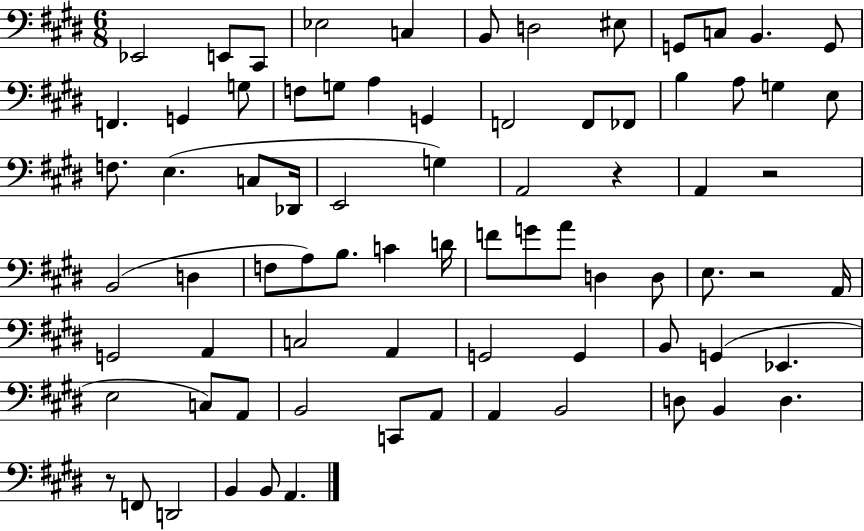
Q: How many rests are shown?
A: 4